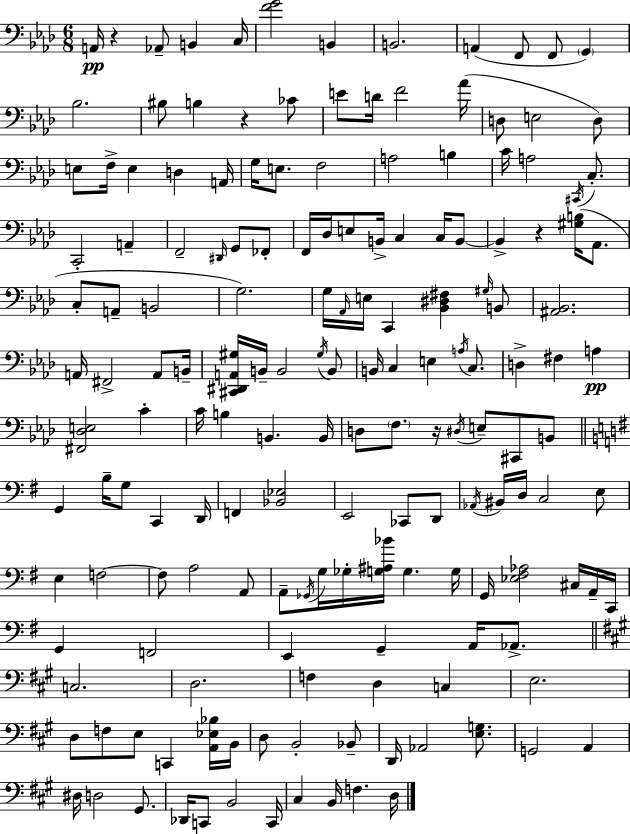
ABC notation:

X:1
T:
M:6/8
L:1/8
K:Ab clef=bass
!pp!=A,,/2 z2 !tenuto!_A,, =B,,2 C,/2 | [FG]4 =B,,2 | =B,,6 | (=A,,2 F,, F,, G,,2) |
B,6 | ^B, =B,2 z2 _C | =E =D/2 F4 (A/2 | =D, =E,4 =D,) |
=E, !accent!F,/2 =E,2 =D,2 =A,,/2 | G,/2 =E,3/2 F,4 | =A,4 =B,2 | C/2 =A,4 {/^C,,/2} .=C,3/2 |
.C,,4 !tenuto!=A,,2 | !tenuto!F,,4 {^D,,/2} G,, ._F,, | F,,/2 D,/2 =E, !accent!=B,,/2 C,2 C,/2 =B,,- | !accent!=B,,2 z2 ([^G,=B,]/2 A,,3/2 |
.C, !tenuto!=A,, =B,,4 | G,6) | G,/2 {A,,/2} =E,/2 C,,2 [B,,^D,^F,]2 {^G,/2} =B,, | [^A,,B,,]6 |
=A,,/2 !accent!^F,,4 =A,, !tenuto!=B,,/2 | [^C,,^D,,=A,,^G,]/2 !tenuto!=B,,/2 =B,,4 {/^G,/2} =B,, | =B,,/2 C,2 =E,2 {/=A,/2} C,3/2 | !accent!=D,2 ^F,2 !pp!=A,2 |
[^F,,D,=E,]4 .C2 | C/2 =B,2 =B,,3 =B,,/2 | =D, F,3/2 z/2 {/^D,/2} !tenuto!=E, ^C,, =B,, ||
K:G clef=bass
G,,2 !tenuto!B,/2 G, C,,2 D,,/2 | =F,,2 [_B,,_E,]4 | E,,4 _C,, D,, | {/_A,,/2} ^B,,/2 D,/2 C,4 E, |
E,2 =F,4- | =F, A,4 A,, | !tenuto!A,, {/_G,,/2} =G,/2 ._G,/2 [=G,^A,_B]/2 =G,3 =G,/2 | G,,/2 [_E,F,_A,]4 ^C,/2 !tenuto!=A,,/2 =C,,/2 |
G,,2 =F,,4 | E,,2 !tenuto!G,,2 A,,/2 !accent!_A,,3/2 ||
K:A clef=bass
=C,6 | D,6 | =F,2 D,2 =C,2 | E,6 |
D, =F, E, =C,,2 [A,,_E,_B,]/2 =B,,/2 | D, .B,,4 !tenuto!_B,, | D,,/2 _A,,4 [E,=G,]3/2 | =G,,4 A,,2 |
^D,/2 =D,4 G,,3/2 | _D,,/2 =C,, B,,4 =C,,/2 | C,2 B,,/2 =F,3 D,/2 |]